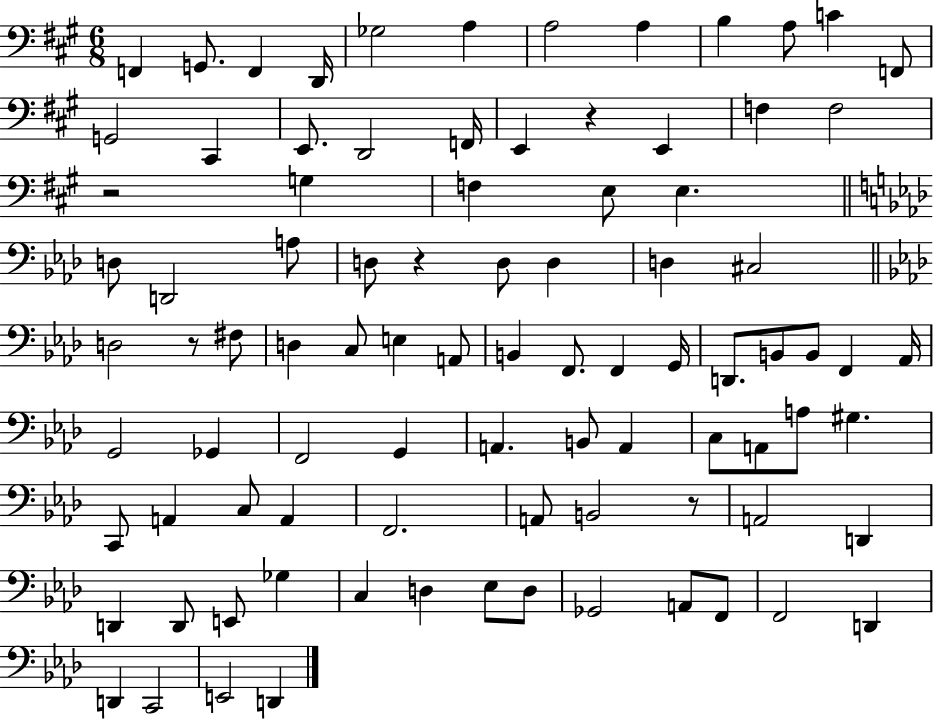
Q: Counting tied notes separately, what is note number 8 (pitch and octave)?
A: A3